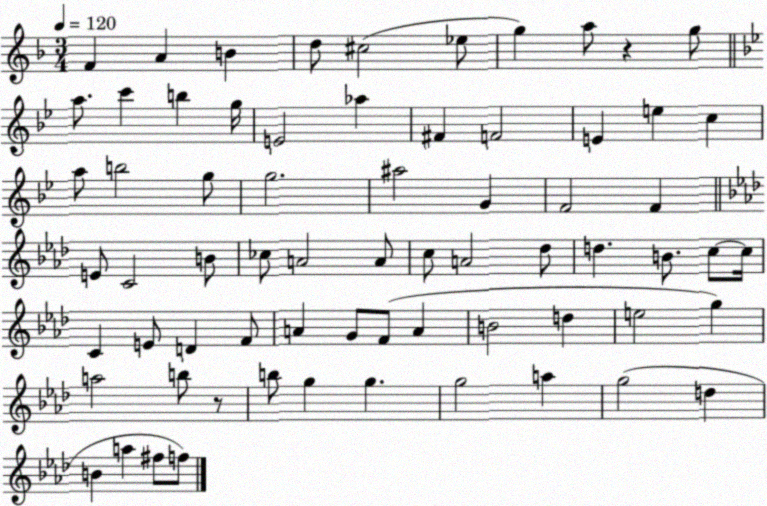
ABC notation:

X:1
T:
M:3/4
L:1/8
Q:1/4=120
K:F
F2 A2 =B2 | d (^c4 _e | g2) a z2 g ||
K:Gm
a3/2 c'2 =b2 g/2 | =E4 _a2 | ^F2 =F4 | =E2 =e2 c2 |
a =b4 g | g6 | ^a4 G2 | F4 F2 ||
K:Fm
=E C4 =B | _c =A4 =A | c =A4 d | =d3 =B3/2 c- c/2 |
C2 =E =D2 F | =A2 G (F =A2 | =B4 =d2 | =e4 g2) |
=a4 =b z | =b g2 g3 | g4 =a2 | (g4 =d2 |
=B2 =a2 ^f =f) |]